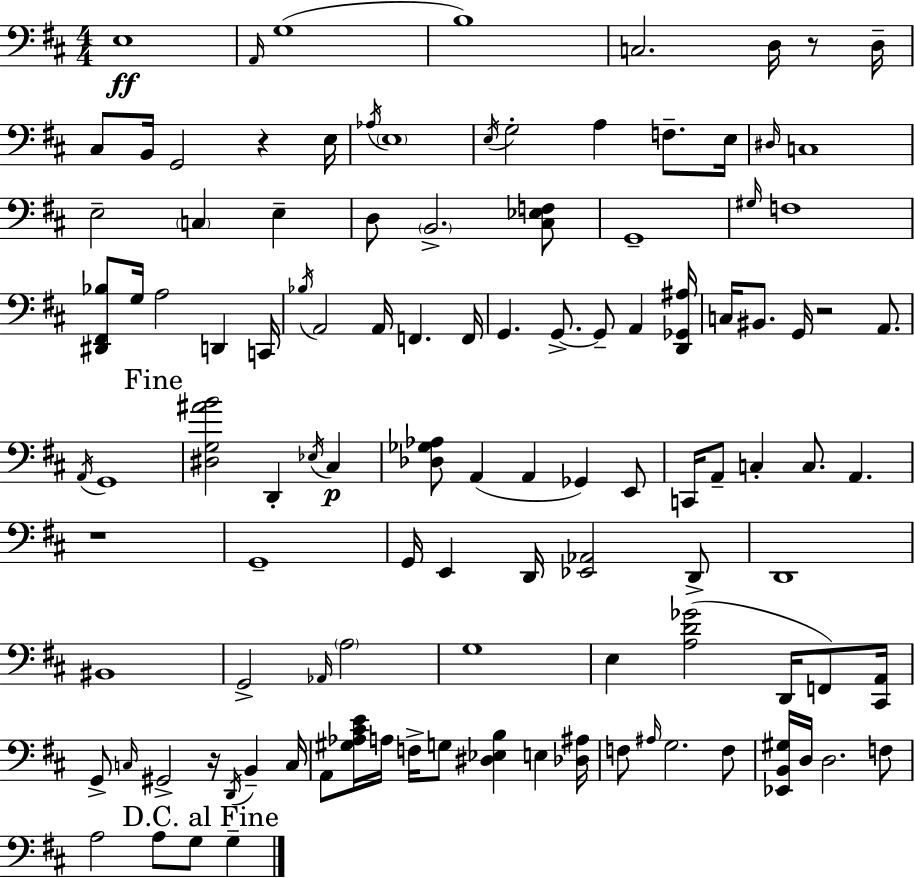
{
  \clef bass
  \numericTimeSignature
  \time 4/4
  \key d \major
  e1\ff | \grace { a,16 }( g1 | b1) | c2. d16 r8 d16-- | \break cis8 b,16 g,2 r4 e16 | \acciaccatura { aes16 } \parenthesize e1 | \acciaccatura { e16 } g2-. a4 f8.-- e16 | \grace { dis16 } c1 | \break e2-- \parenthesize c4 e4-- | d8 \parenthesize b,2.-> <cis ees f>8 | g,1-- | \grace { gis16 } f1 | \break <dis, fis, bes>8 g16 a2 d,4 c,16 | \acciaccatura { bes16 } a,2 a,16 f,4. f,16 | g,4. g,8.->~ g,8-- a,4 <d, ges, ais>16 | c16 bis,8. g,16 r2 a,8. | \break \acciaccatura { a,16 } g,1 | \once \override Score.RehearsalMark.break-visibility = #begin-of-line-invisible \once \override Score.RehearsalMark.self-alignment-X = #RIGHT \mark "Fine" <dis g ais' b'>2 d,4-. \acciaccatura { ees16 } cis4\p | <des ges aes>8 a,4( a,4 ges,4) e,8 | c,16 a,8-- c4-. c8. a,4. | \break r1 | g,1-- | g,16 e,4 d,16 <ees, aes,>2 d,8-> | d,1 | \break bis,1 | g,2-> \grace { aes,16 } \parenthesize a2 | g1 | e4 <a d' ges'>2( d,16 f,8) <cis, a,>16 | \break g,8-> \grace { c16 } gis,2-> r16 \acciaccatura { d,16 } b,4-- c16 | a,8 <gis aes cis' e'>16 a16 f16-> g8 <dis ees b>4 e4 <des ais>16 | f8 \grace { ais16 } g2. f8 | <ees, b, gis>16 d16 d2. f8 | \break a2 a8 g8 g4-- | \once \override Score.RehearsalMark.break-visibility = #begin-of-line-invisible \once \override Score.RehearsalMark.self-alignment-X = #RIGHT \mark "D.C. al Fine" \bar "|."
}